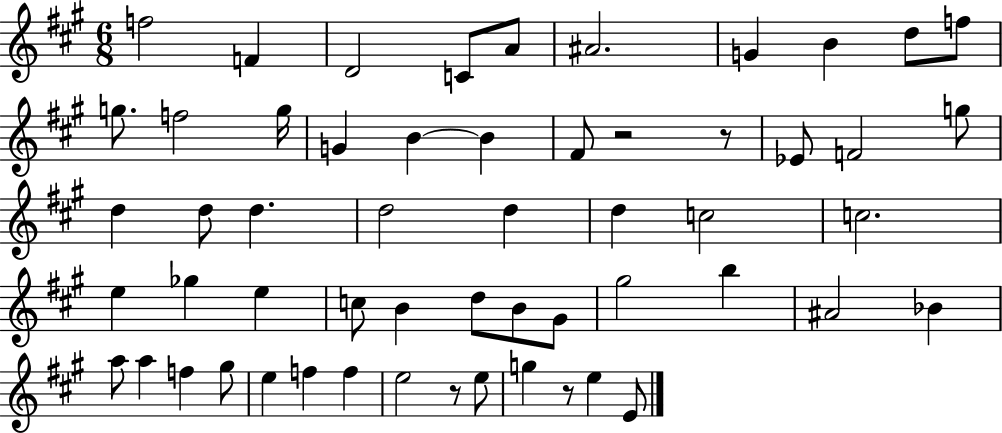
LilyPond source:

{
  \clef treble
  \numericTimeSignature
  \time 6/8
  \key a \major
  f''2 f'4 | d'2 c'8 a'8 | ais'2. | g'4 b'4 d''8 f''8 | \break g''8. f''2 g''16 | g'4 b'4~ b'4 | fis'8 r2 r8 | ees'8 f'2 g''8 | \break d''4 d''8 d''4. | d''2 d''4 | d''4 c''2 | c''2. | \break e''4 ges''4 e''4 | c''8 b'4 d''8 b'8 gis'8 | gis''2 b''4 | ais'2 bes'4 | \break a''8 a''4 f''4 gis''8 | e''4 f''4 f''4 | e''2 r8 e''8 | g''4 r8 e''4 e'8 | \break \bar "|."
}